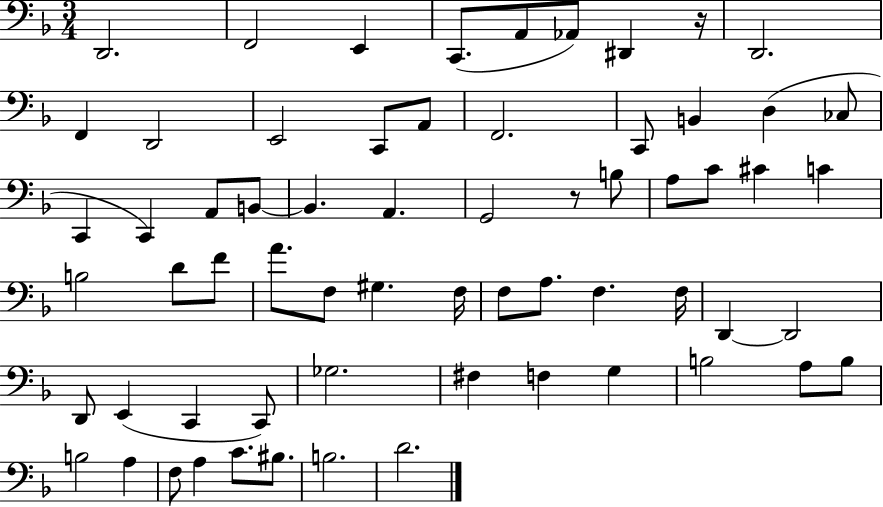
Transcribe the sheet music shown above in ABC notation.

X:1
T:
M:3/4
L:1/8
K:F clef=bass
D,,6 | F,,4 E,,2 | (C,,3/2 A,, _A,,) ^D,,2 z/2 | D,,6 |
F,,2 D,,4 | E,,4 C,, A,, | F,,6 | C,, =B,,2 (D,2 _C, |
C,,2 C,,2) A,, =B,,- | =B,,3 A,,3 | G,,4 z =B, | A, C ^C2 =C2 |
=B,4 D F | A3/2 F, ^G,3 F,/2 | F, A,3/2 F,3 F,/2 | D,,2- D,,4 |
D,, (E,,2 C,,2 C,,) | _G,6 | ^F,2 =F,2 G,2 | =B,4 A, =B, |
=B,4 A,2 | F, A,2 C3/2 ^B,3/2 | =B,6 | D6 |]